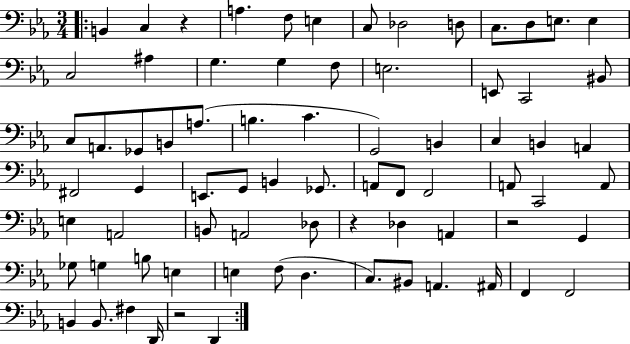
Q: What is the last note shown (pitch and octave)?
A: D2